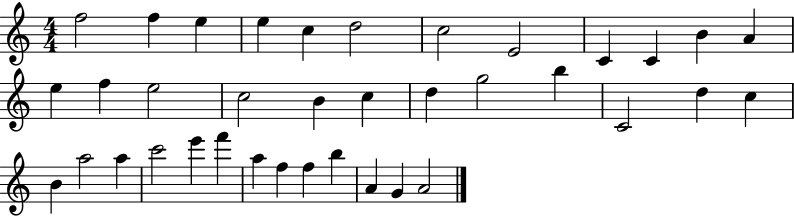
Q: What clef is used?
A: treble